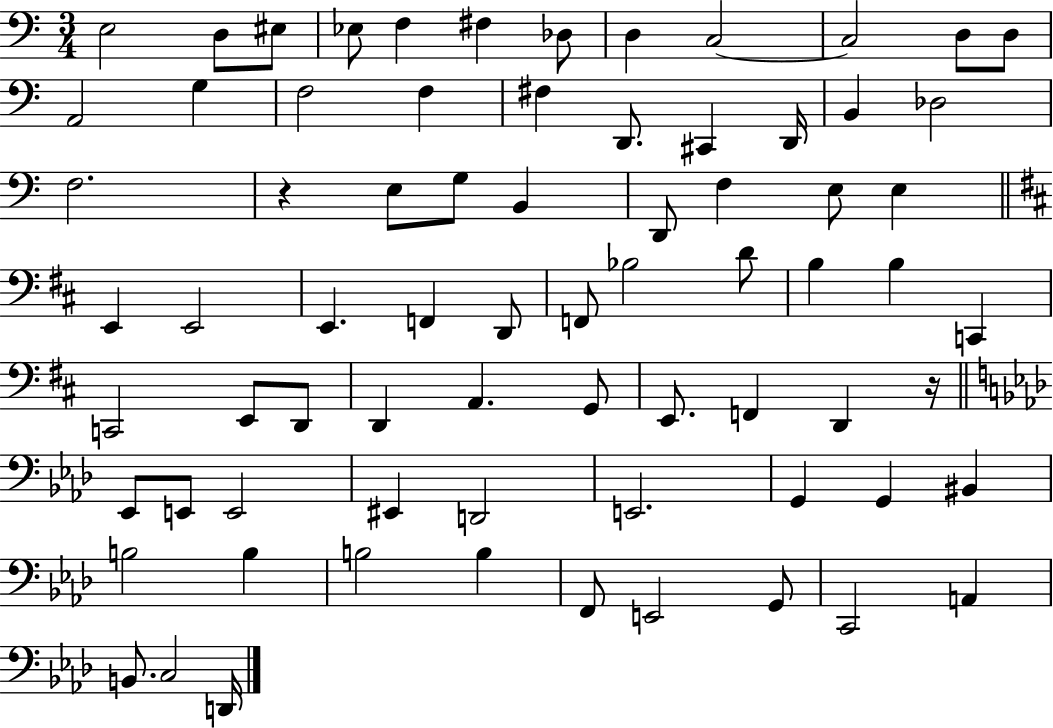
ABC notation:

X:1
T:
M:3/4
L:1/8
K:C clef=bass
E,4 D, ^E, | _E, F,2 ^F,2 _D, | D,2 C,4- | C,4 D, D, |
A,,4 G,2 | F,4 F,2 | ^F,2 D,,3/2 ^C,,2 D,,/2 | B,,2 _D,4 |
F,6 | z2 E, G, B,,2 | D,, F,2 E, E,2 ||
K:D clef=bass
E,,2 E,,4 | E,,3 =F,,2 D,, | =F,, _B,4 D | B,2 B,2 =C,,2 |
=C,,4 E,, D,, | D,,2 A,,3 G,, | E,,3/2 =F,,2 D,,2 z/2 ||
K:Ab clef=bass
E,, =E,, =E,,4 | ^E,,2 =D,,4 | =E,,6 | G,,2 G,,2 ^B,,2 |
=B,4 =B,2 | =B,4 =B,2 | F,, =E,,4 G,, | C,,4 =A,,2 |
=B,,3/2 C,4 =D,,/2 |]